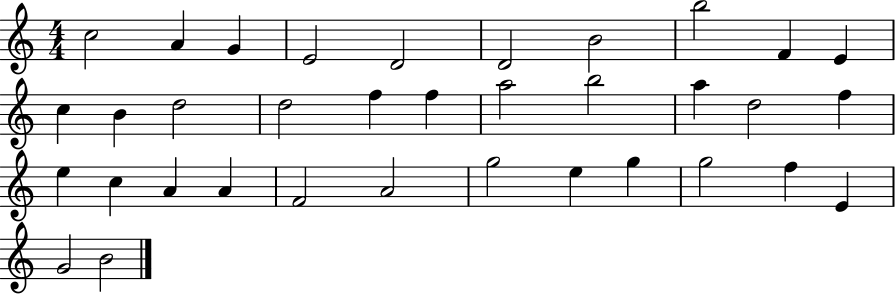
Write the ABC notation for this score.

X:1
T:
M:4/4
L:1/8
K:C
c4 A2 G2 | E4 D4 | D4 B4 | b4 F2 E2 |
c2 B2 d4 | d4 f2 f2 | a4 b4 | a2 d4 f2 |
e2 c2 A2 A2 | F4 A4 | g4 e2 g2 | g4 f2 E2 |
G4 B4 |]